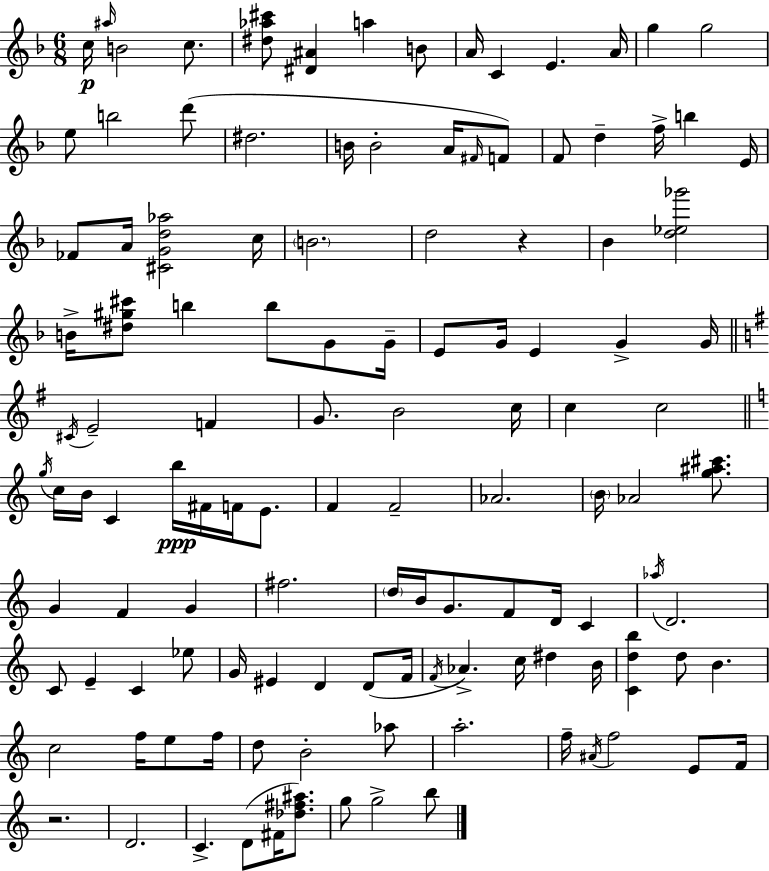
X:1
T:
M:6/8
L:1/8
K:F
!p!c/2 {^a/2} =B4 c3/2 | [^d_a^c'] [^D^A]2 =a2 =B | A/2 C2 E3 A/2 | g2 g4 |
e =b4 (d' | ^d6 | =B/2 .=B4 A/2 {^F/2} =F) | F !tenuto!d2 !accent!f/2 =b2 E/2 |
_F A/2 [^CGd_a]4 =c/2 | =B6 | d4 z2 | B2 [d_e_g']4 |
!accent!=B/2 [^d^g^c'] =b2 =b =G !tenuto!=G/2 | E G/2 E2 !accent!G2 G/2 ||
K:Em
{/^C/2} !tenuto!E4 =F2 | G3/2 B4 c/2 | c2 c4 ||
K:C
{/g/2} c/2 B/2 C2 !ppp!b/2 ^F/2 =F/2 E3/2 | F2 !tenuto!F4 | _A6 | B/2 _A4 [g^a^c']3/2 |
G2 F2 G2 | ^f6 | d/2 B/2 G3/2 F D/2 C2 | {/_a/2} D6 |
C !tenuto!E2 C2 _e | G/2 ^E2 D2 (D F/2 | {/F/2} !accent!_A3) c/2 ^d2 B/2 | [Cdb]2 d B3 |
c4 f/2 e f/2 | d .B4 _a | .a6 | !tenuto!f/2 {/^A/2} f4 E F/2 |
z6 | D6 | !accent!C3 (D ^F/2 [_d^f^a]3/2) | g !accent!g4 b |]